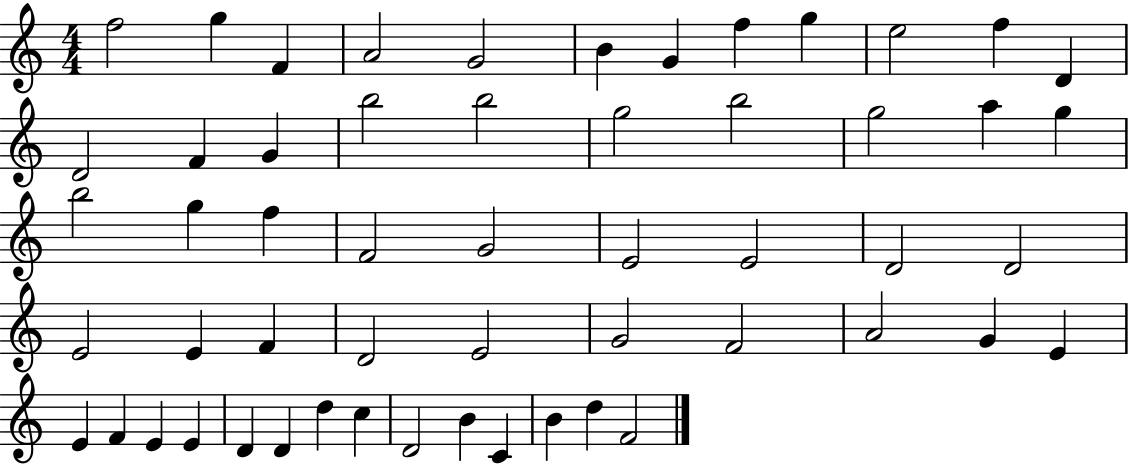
X:1
T:
M:4/4
L:1/8
K:C
f4 g2 F2 | A4 G4 | B2 G2 f2 g2 | e4 f2 D2 |
D4 F2 G2 | b4 b4 | g4 b4 | g4 a2 g2 |
b4 g2 f2 | F4 G4 | E4 E4 | D4 D4 |
E4 E2 F2 | D4 E4 | G4 F4 | A4 G2 E2 |
E2 F2 E2 E2 | D2 D2 d2 c2 | D4 B2 C2 | B2 d2 F4 |]